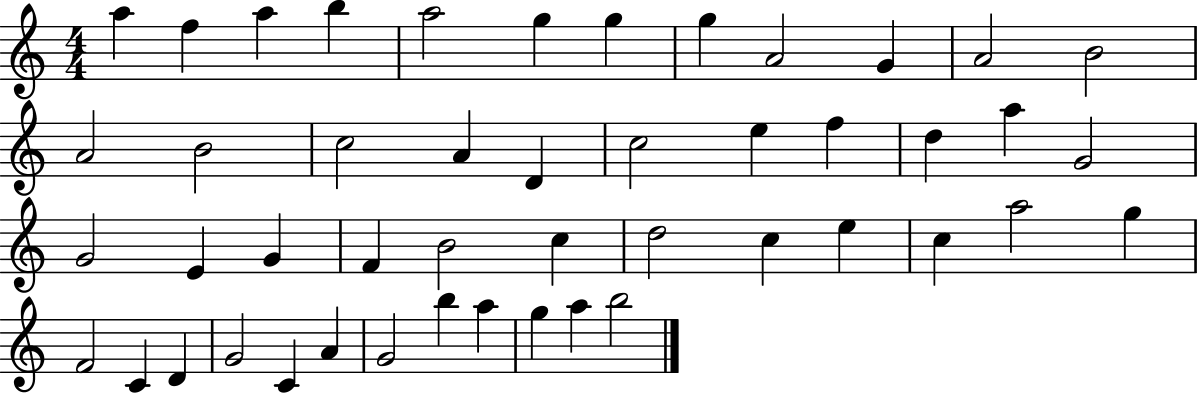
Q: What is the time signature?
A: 4/4